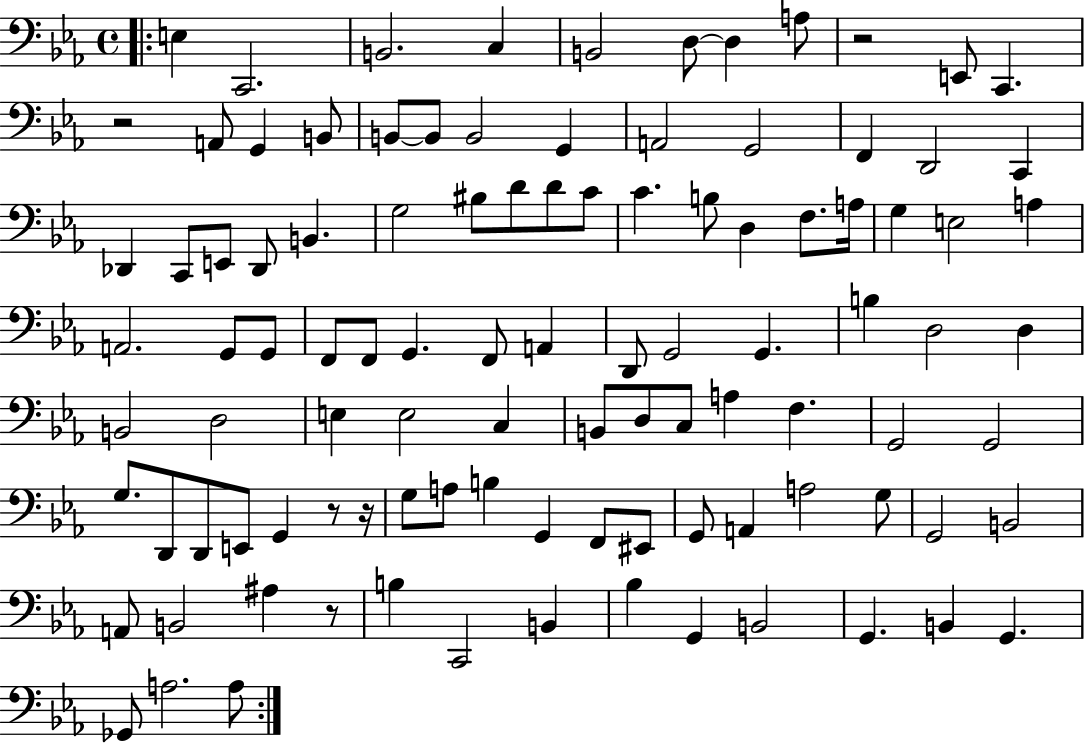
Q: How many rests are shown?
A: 5